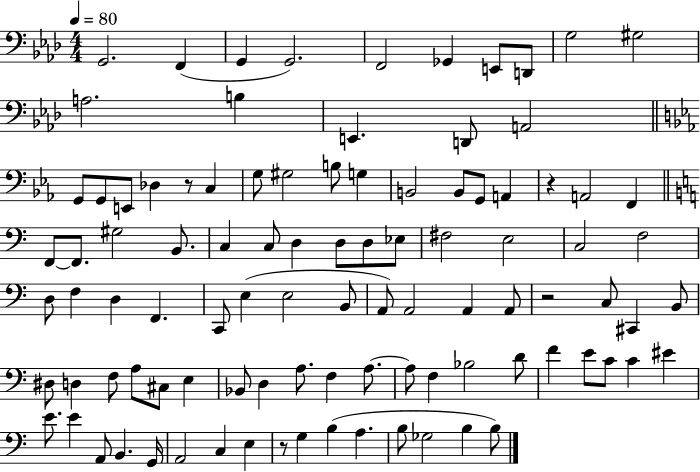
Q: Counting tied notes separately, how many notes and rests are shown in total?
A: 98